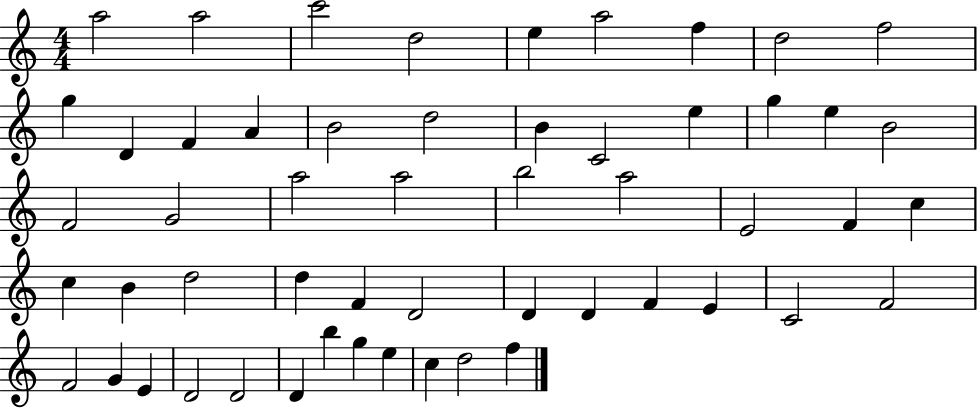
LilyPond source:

{
  \clef treble
  \numericTimeSignature
  \time 4/4
  \key c \major
  a''2 a''2 | c'''2 d''2 | e''4 a''2 f''4 | d''2 f''2 | \break g''4 d'4 f'4 a'4 | b'2 d''2 | b'4 c'2 e''4 | g''4 e''4 b'2 | \break f'2 g'2 | a''2 a''2 | b''2 a''2 | e'2 f'4 c''4 | \break c''4 b'4 d''2 | d''4 f'4 d'2 | d'4 d'4 f'4 e'4 | c'2 f'2 | \break f'2 g'4 e'4 | d'2 d'2 | d'4 b''4 g''4 e''4 | c''4 d''2 f''4 | \break \bar "|."
}